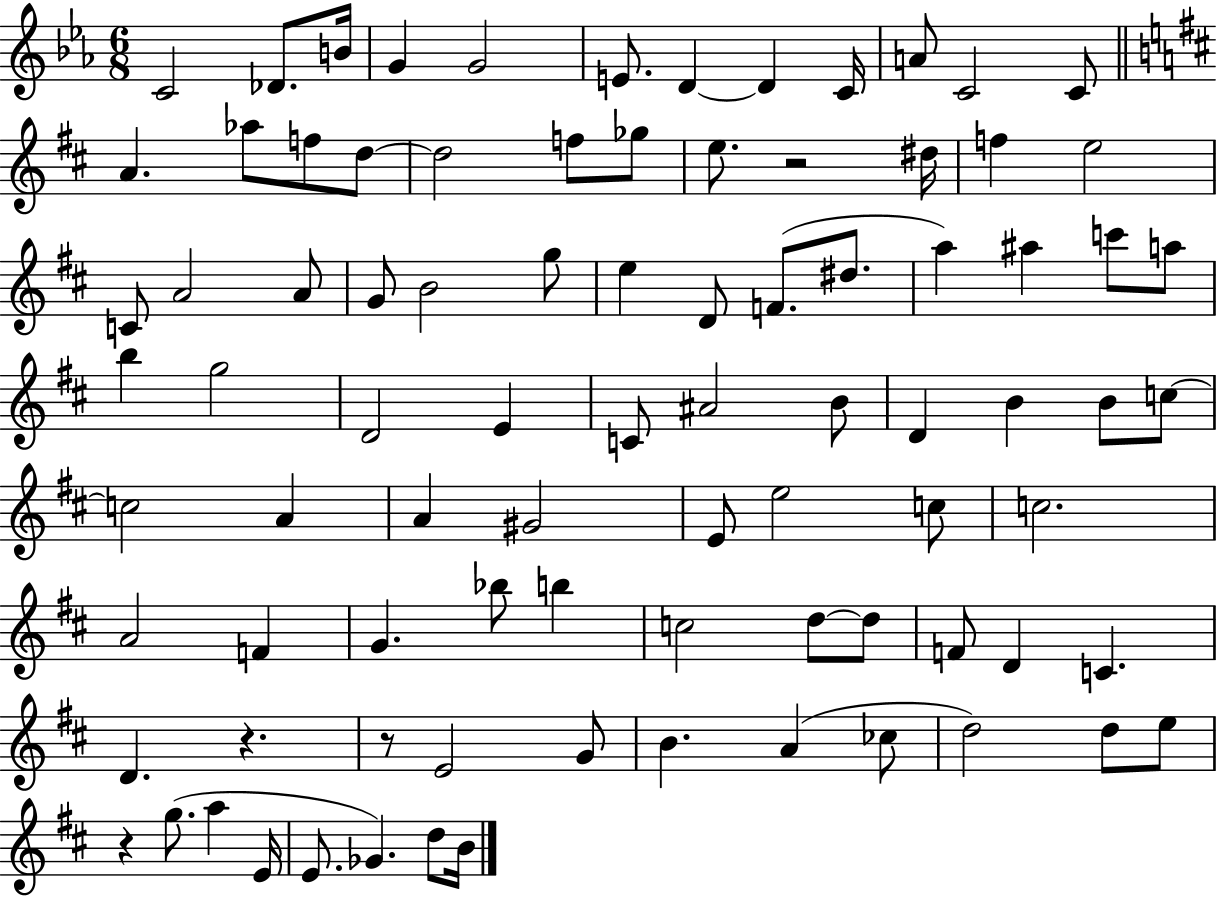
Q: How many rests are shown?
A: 4